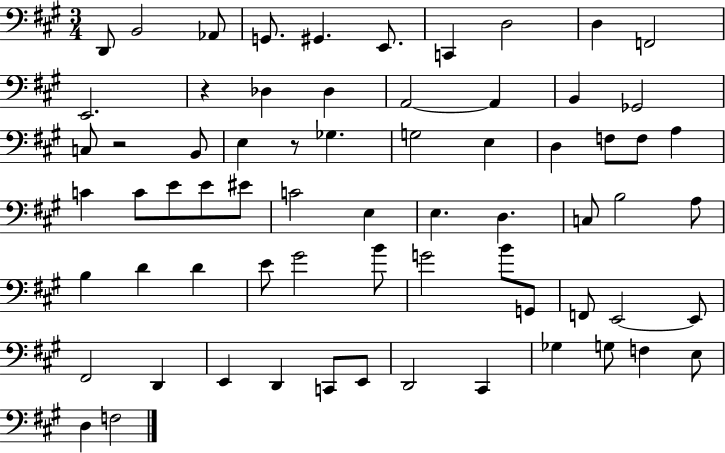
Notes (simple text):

D2/e B2/h Ab2/e G2/e. G#2/q. E2/e. C2/q D3/h D3/q F2/h E2/h. R/q Db3/q Db3/q A2/h A2/q B2/q Gb2/h C3/e R/h B2/e E3/q R/e Gb3/q. G3/h E3/q D3/q F3/e F3/e A3/q C4/q C4/e E4/e E4/e E#4/e C4/h E3/q E3/q. D3/q. C3/e B3/h A3/e B3/q D4/q D4/q E4/e G#4/h B4/e G4/h B4/e G2/e F2/e E2/h E2/e F#2/h D2/q E2/q D2/q C2/e E2/e D2/h C#2/q Gb3/q G3/e F3/q E3/e D3/q F3/h